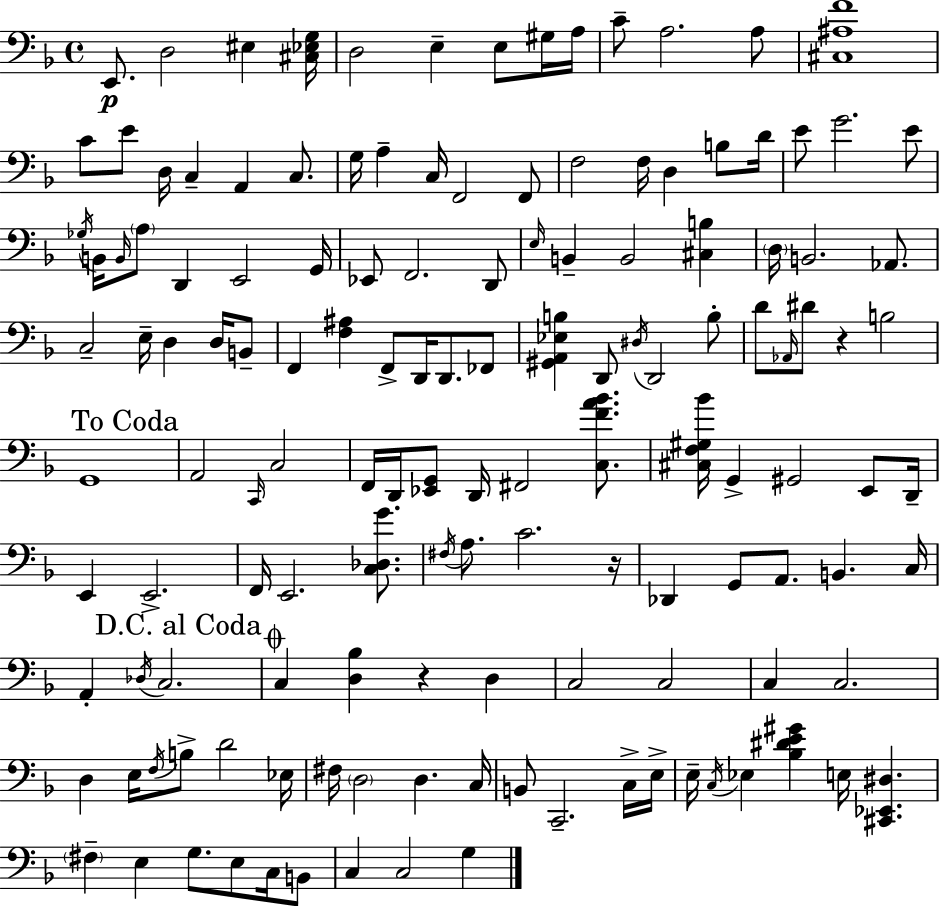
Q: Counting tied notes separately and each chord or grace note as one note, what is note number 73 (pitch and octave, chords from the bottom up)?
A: C3